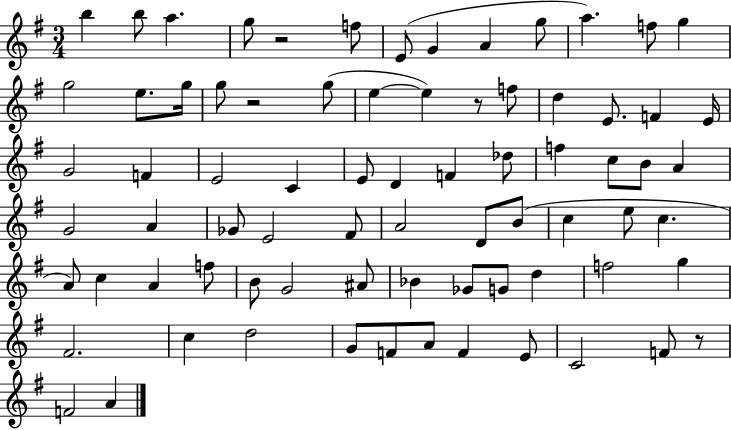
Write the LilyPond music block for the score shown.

{
  \clef treble
  \numericTimeSignature
  \time 3/4
  \key g \major
  b''4 b''8 a''4. | g''8 r2 f''8 | e'8( g'4 a'4 g''8 | a''4.) f''8 g''4 | \break g''2 e''8. g''16 | g''8 r2 g''8( | e''4~ e''4) r8 f''8 | d''4 e'8. f'4 e'16 | \break g'2 f'4 | e'2 c'4 | e'8 d'4 f'4 des''8 | f''4 c''8 b'8 a'4 | \break g'2 a'4 | ges'8 e'2 fis'8 | a'2 d'8 b'8( | c''4 e''8 c''4. | \break a'8) c''4 a'4 f''8 | b'8 g'2 ais'8 | bes'4 ges'8 g'8 d''4 | f''2 g''4 | \break fis'2. | c''4 d''2 | g'8 f'8 a'8 f'4 e'8 | c'2 f'8 r8 | \break f'2 a'4 | \bar "|."
}